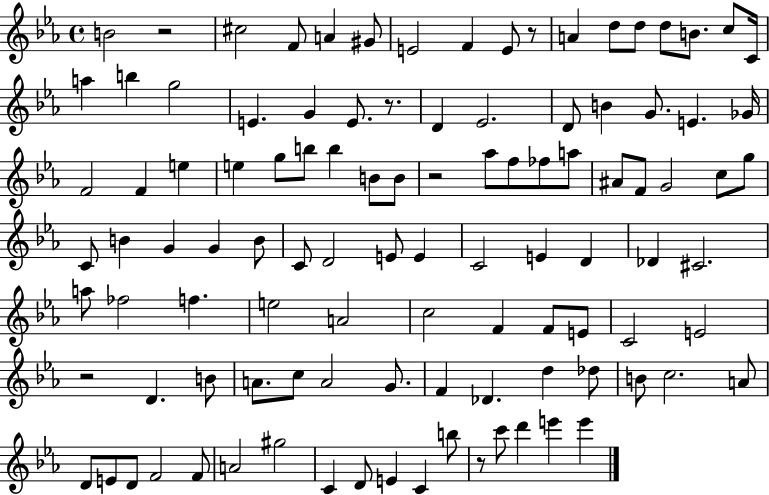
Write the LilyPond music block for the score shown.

{
  \clef treble
  \time 4/4
  \defaultTimeSignature
  \key ees \major
  b'2 r2 | cis''2 f'8 a'4 gis'8 | e'2 f'4 e'8 r8 | a'4 d''8 d''8 d''8 b'8. c''8 c'16 | \break a''4 b''4 g''2 | e'4. g'4 e'8. r8. | d'4 ees'2. | d'8 b'4 g'8. e'4. ges'16 | \break f'2 f'4 e''4 | e''4 g''8 b''8 b''4 b'8 b'8 | r2 aes''8 f''8 fes''8 a''8 | ais'8 f'8 g'2 c''8 g''8 | \break c'8 b'4 g'4 g'4 b'8 | c'8 d'2 e'8 e'4 | c'2 e'4 d'4 | des'4 cis'2. | \break a''8 fes''2 f''4. | e''2 a'2 | c''2 f'4 f'8 e'8 | c'2 e'2 | \break r2 d'4. b'8 | a'8. c''8 a'2 g'8. | f'4 des'4. d''4 des''8 | b'8 c''2. a'8 | \break d'8 e'8 d'8 f'2 f'8 | a'2 gis''2 | c'4 d'8 e'4 c'4 b''8 | r8 c'''8 d'''4 e'''4 e'''4 | \break \bar "|."
}